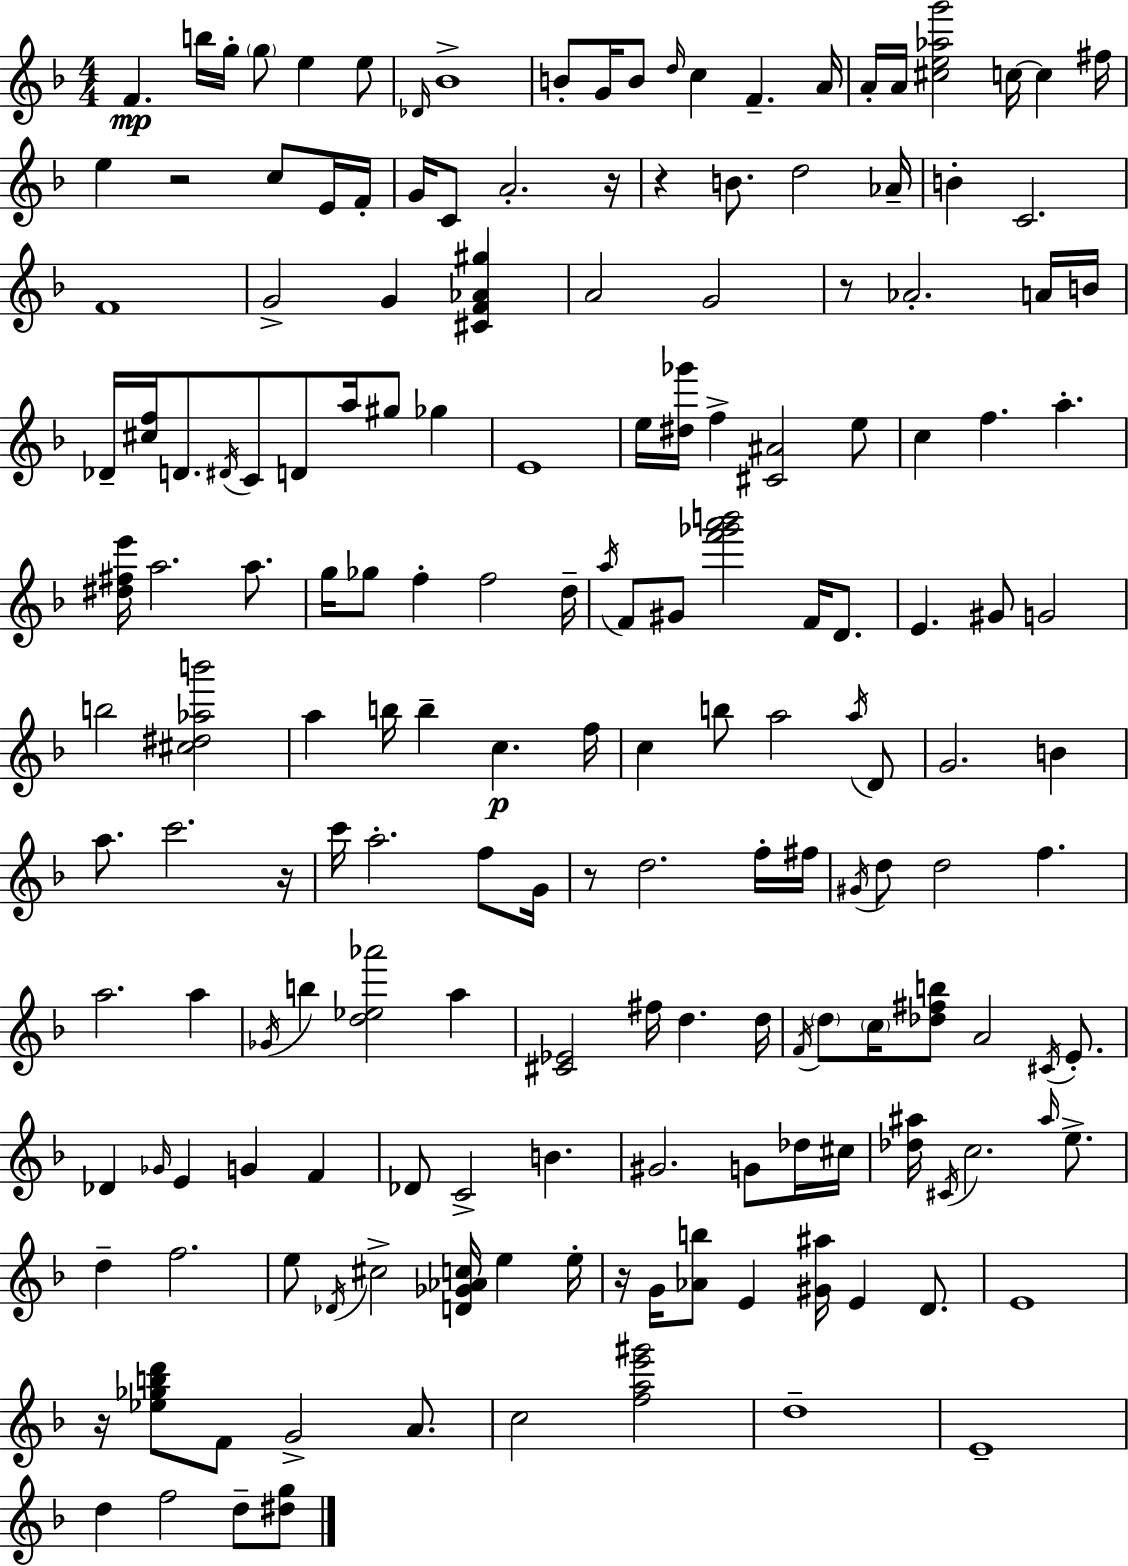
{
  \clef treble
  \numericTimeSignature
  \time 4/4
  \key d \minor
  f'4.\mp b''16 g''16-. \parenthesize g''8 e''4 e''8 | \grace { des'16 } bes'1-> | b'8-. g'16 b'8 \grace { d''16 } c''4 f'4.-- a'16 | a'16-. a'16 <cis'' e'' aes'' g'''>2 c''16~ c''4 fis''16 | \break e''4 r2 c''8 e'16 f'16-. | g'16 c'8 a'2.-. r16 | r4 b'8. d''2 aes'16-- | b'4-. c'2. | \break f'1 | g'2-> g'4 <cis' f' aes' gis''>4 | a'2 g'2 | r8 aes'2.-. a'16 b'16 | \break des'16-- <cis'' f''>16 d'8. \acciaccatura { dis'16 } c'8 d'8 a''16 gis''8 ges''4 | e'1 | e''16 <dis'' ges'''>16 f''4-> <cis' ais'>2 e''8 | c''4 f''4. a''4.-. | \break <dis'' fis'' e'''>16 a''2. a''8. | g''16 ges''8 f''4-. f''2 d''16-- | \acciaccatura { a''16 } f'8 gis'8 <f''' ges''' a''' b'''>2 f'16 d'8. | e'4. gis'8 g'2 | \break b''2 <cis'' dis'' aes'' b'''>2 | a''4 b''16 b''4-- c''4.\p f''16 | c''4 b''8 a''2 \acciaccatura { a''16 } d'8 | g'2. b'4 | \break a''8. c'''2. r16 | c'''16 a''2.-. f''8 g'16 | r8 d''2. f''16-. fis''16 | \acciaccatura { gis'16 } d''8 d''2 f''4. | \break a''2. a''4 | \acciaccatura { ges'16 } b''4 <d'' ees'' aes'''>2 a''4 | <cis' ees'>2 fis''16 d''4. d''16 | \acciaccatura { f'16 } \parenthesize d''8 \parenthesize c''16 <des'' fis'' b''>8 a'2 \acciaccatura { cis'16 } e'8.-. | \break des'4 \grace { ges'16 } e'4 g'4 f'4 | des'8 c'2-> b'4. | gis'2. g'8 des''16 cis''16 | <des'' ais''>16 \acciaccatura { cis'16 } c''2. \grace { ais''16 } e''8.-> | \break d''4-- f''2. | e''8 \acciaccatura { des'16 } cis''2-> <d' ges' aes' c''>16 e''4 e''16-. | r16 g'16 <aes' b''>8 e'4 <gis' ais''>16 e'4 d'8. | e'1 | \break r16 <ees'' ges'' b'' d'''>8 f'8 g'2-> a'8. | c''2 <f'' a'' e''' gis'''>2 | d''1-- | e'1-- | \break d''4 f''2 d''8-- <dis'' g''>8 | \bar "|."
}